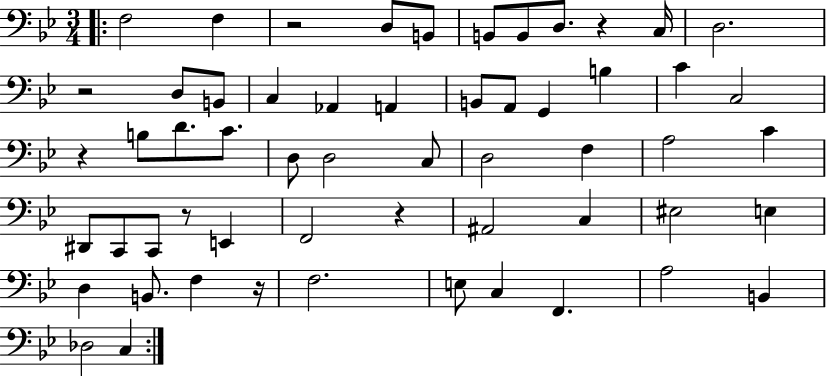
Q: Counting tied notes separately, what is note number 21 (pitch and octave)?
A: B3